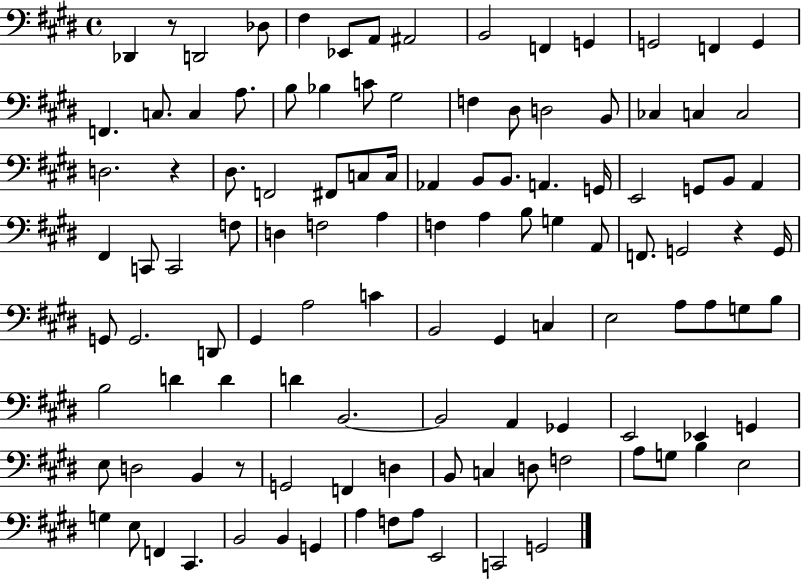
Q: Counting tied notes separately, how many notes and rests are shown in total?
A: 114